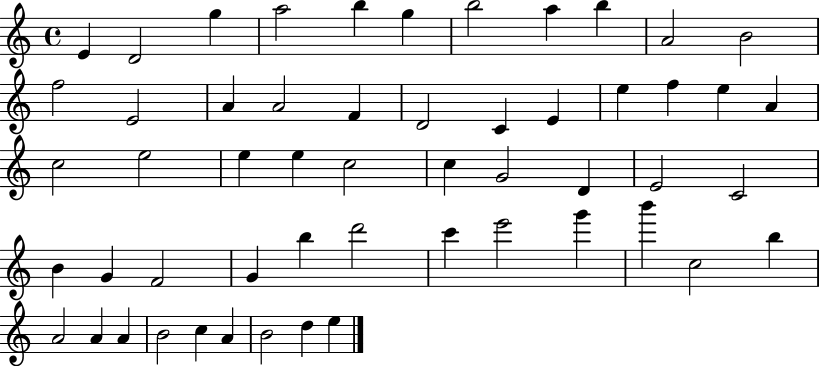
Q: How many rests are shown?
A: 0